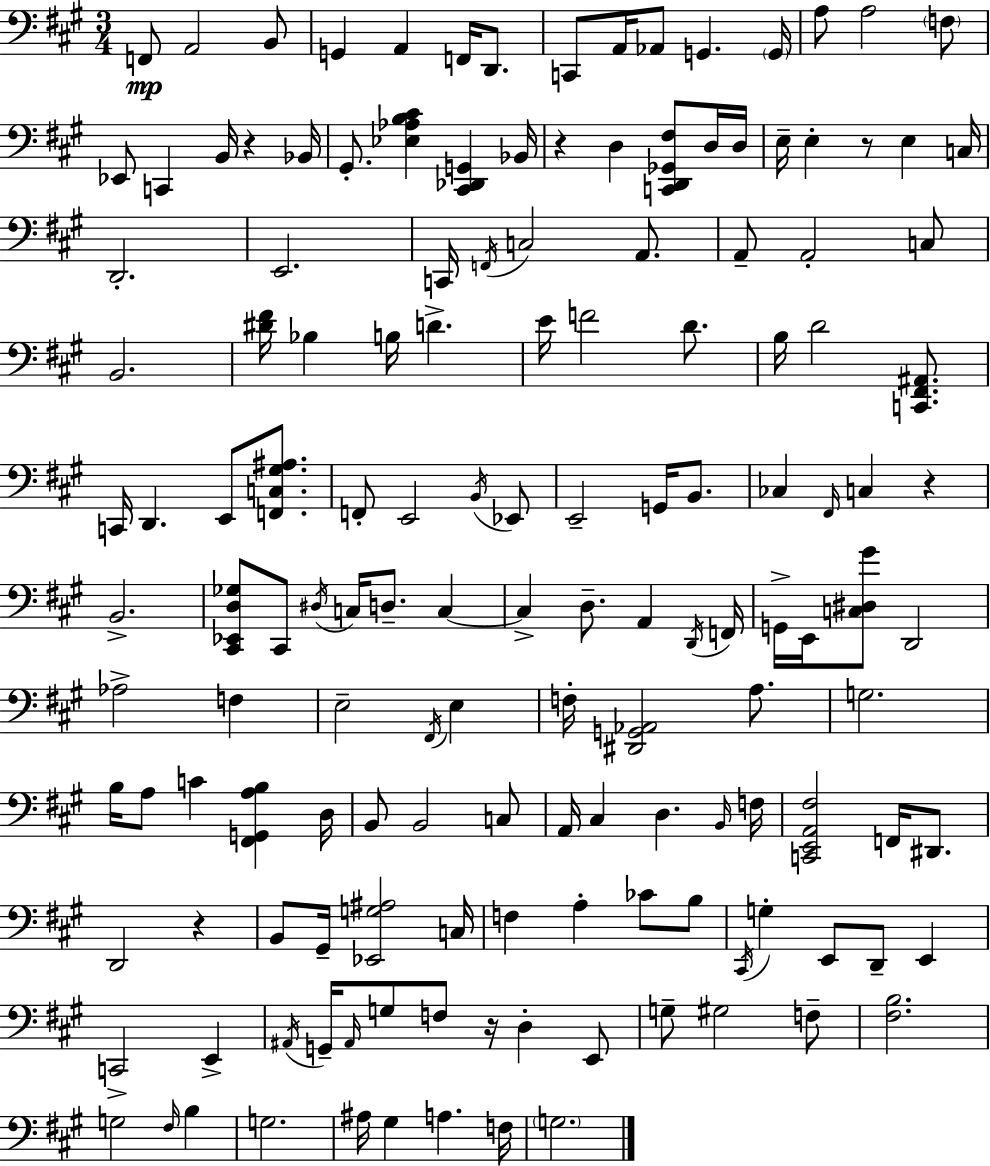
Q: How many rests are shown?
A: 6